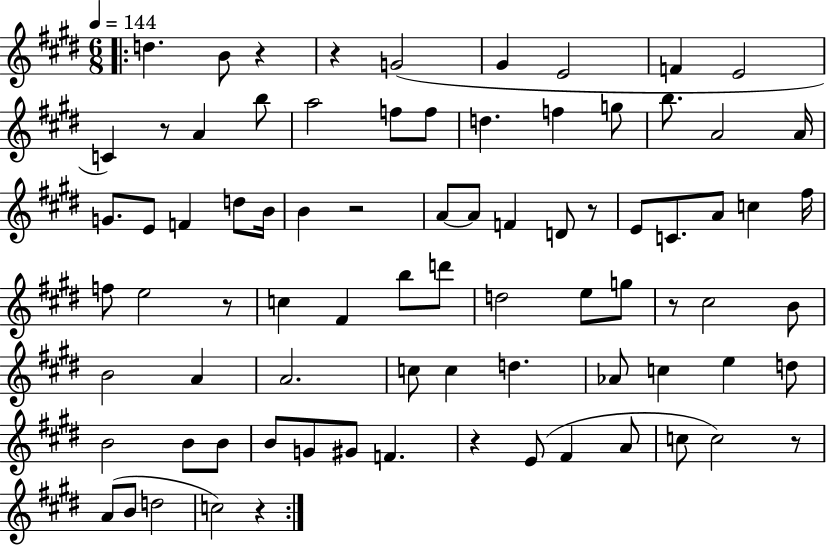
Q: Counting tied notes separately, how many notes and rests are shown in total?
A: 81